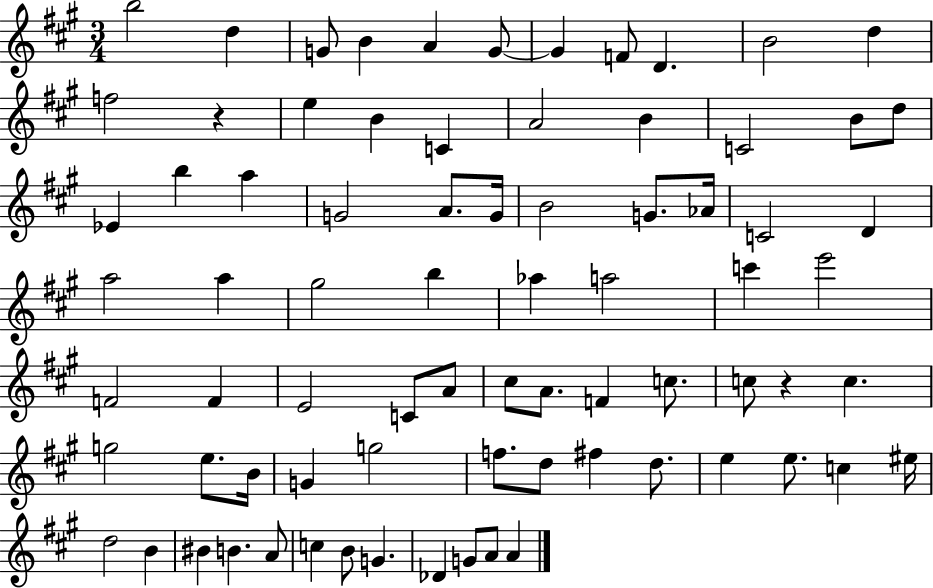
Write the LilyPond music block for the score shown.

{
  \clef treble
  \numericTimeSignature
  \time 3/4
  \key a \major
  b''2 d''4 | g'8 b'4 a'4 g'8~ | g'4 f'8 d'4. | b'2 d''4 | \break f''2 r4 | e''4 b'4 c'4 | a'2 b'4 | c'2 b'8 d''8 | \break ees'4 b''4 a''4 | g'2 a'8. g'16 | b'2 g'8. aes'16 | c'2 d'4 | \break a''2 a''4 | gis''2 b''4 | aes''4 a''2 | c'''4 e'''2 | \break f'2 f'4 | e'2 c'8 a'8 | cis''8 a'8. f'4 c''8. | c''8 r4 c''4. | \break g''2 e''8. b'16 | g'4 g''2 | f''8. d''8 fis''4 d''8. | e''4 e''8. c''4 eis''16 | \break d''2 b'4 | bis'4 b'4. a'8 | c''4 b'8 g'4. | des'4 g'8 a'8 a'4 | \break \bar "|."
}